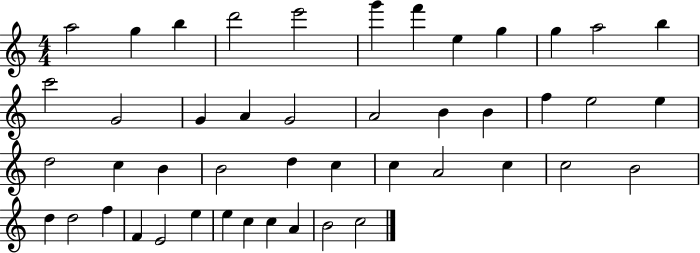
{
  \clef treble
  \numericTimeSignature
  \time 4/4
  \key c \major
  a''2 g''4 b''4 | d'''2 e'''2 | g'''4 f'''4 e''4 g''4 | g''4 a''2 b''4 | \break c'''2 g'2 | g'4 a'4 g'2 | a'2 b'4 b'4 | f''4 e''2 e''4 | \break d''2 c''4 b'4 | b'2 d''4 c''4 | c''4 a'2 c''4 | c''2 b'2 | \break d''4 d''2 f''4 | f'4 e'2 e''4 | e''4 c''4 c''4 a'4 | b'2 c''2 | \break \bar "|."
}